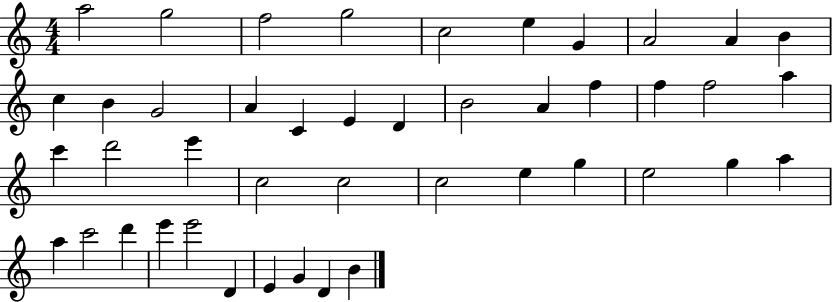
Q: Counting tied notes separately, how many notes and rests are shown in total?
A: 44